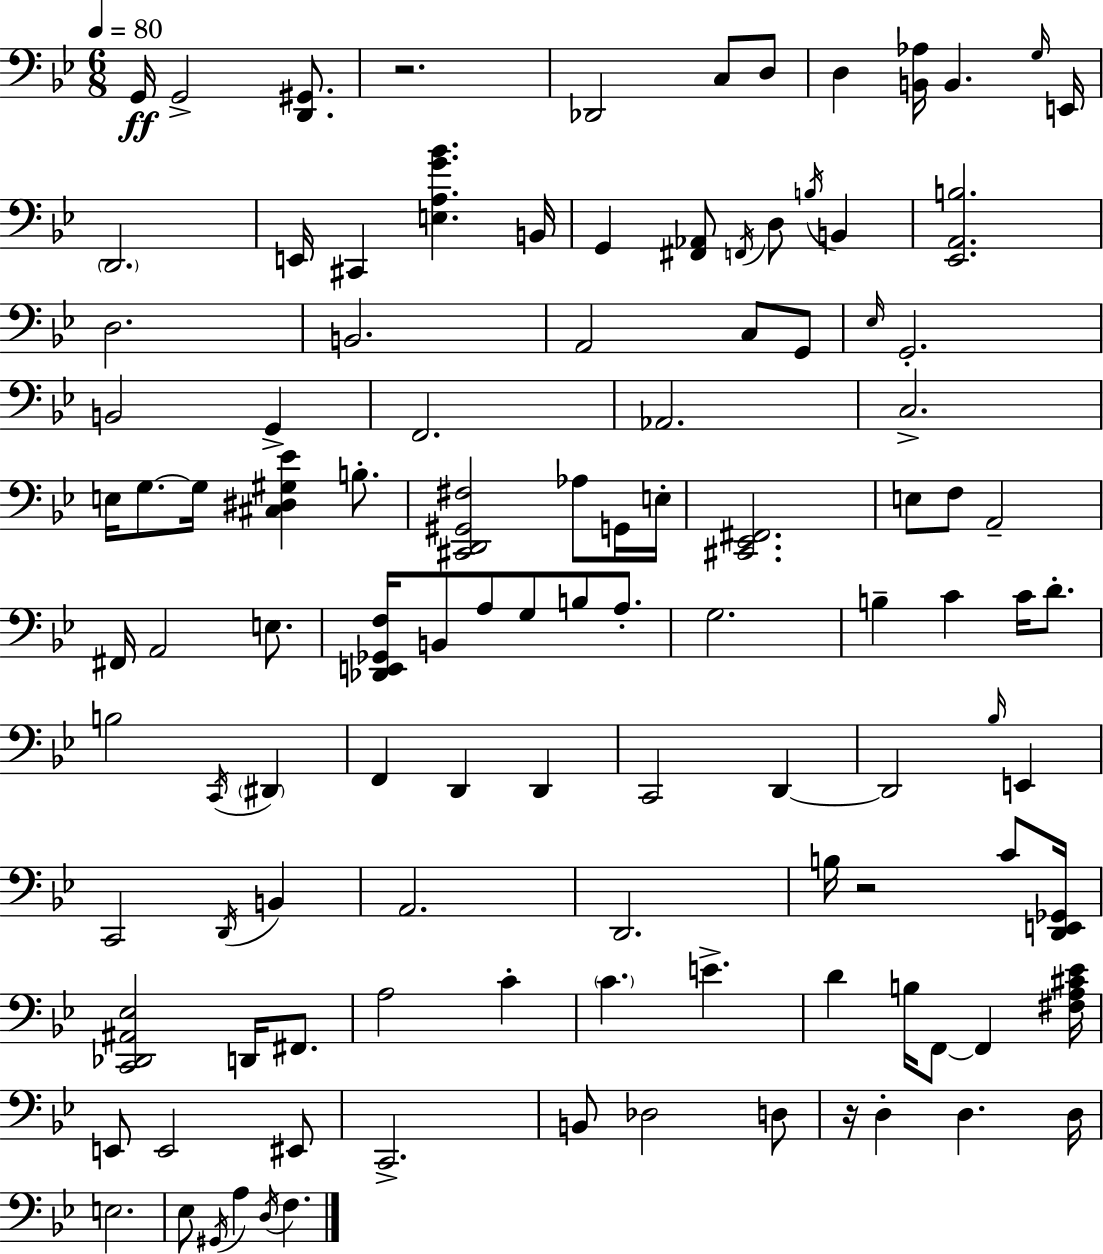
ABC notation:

X:1
T:
M:6/8
L:1/8
Q:1/4=80
K:Bb clef=bass
!ff!G,,/2 !accent!G,,4 [D,,^G,,]3/2 | z6 | _D,,4 C, =D, | D,2 [=B,,_A,]/2 =B,,3 {G,/2} =E,,/2 |
D,,6 | =E,,/2 ^C,,2 [=E,A,GB]3 =B,,/2 | G,,2 [^F,,_A,,] {/=F,,/2} D, {/=B,/2} =B,,2 | [E,,A,,=B,]6 |
D,6 | =B,,6 | A,,4 C, G,, | {E,/2} .G,,6 |
=B,,4 !accent!G,,2 | F,,6 | _A,,6 | !accent!C,6 |
=E,/2 G,3/2- G,/2 [^C,^D,^G,_E]2 .=B,3/2 | [^C,,D,,^G,,^F,]4 _A, =G,,/2 .=E,/2 | [^C,,E,,^F,,]6 | =E, F, !tenuto!A,,4 |
^F,,/2 A,,4 =E,3/2 | [_D,,=E,,_G,,F,]/2 =B,, A, =G, =B, .A,3/2 | G,6 | !tenuto!=B,2 C2 C/2 .D3/2 |
=B,4 {/C,,/2} ^D,,2 | F,,2 D,,2 D,,2 | C,,4 D,,2- | D,,4 {B,/2} =E,,2 |
C,,4 {/D,,/2} =B,,2 | A,,6 | D,,6 | =B,/2 z4 C [D,,=E,,_G,,]/2 |
[C,,_D,,^A,,E,]4 =D,,/2 ^F,,3/2 | A,4 .C2 | C3 !accent!=E3 | D2 =B,/2 F,,- F,,2 [^F,A,^CE]/2 |
=E,, =E,,4 ^E,, | !accent!C,,6 | =B,, _D,4 =D, | z/2 .D,2 D,3 D,/2 |
=E,6 | E, {/^G,,/2} A,2 {/D,/2} F,3 |]